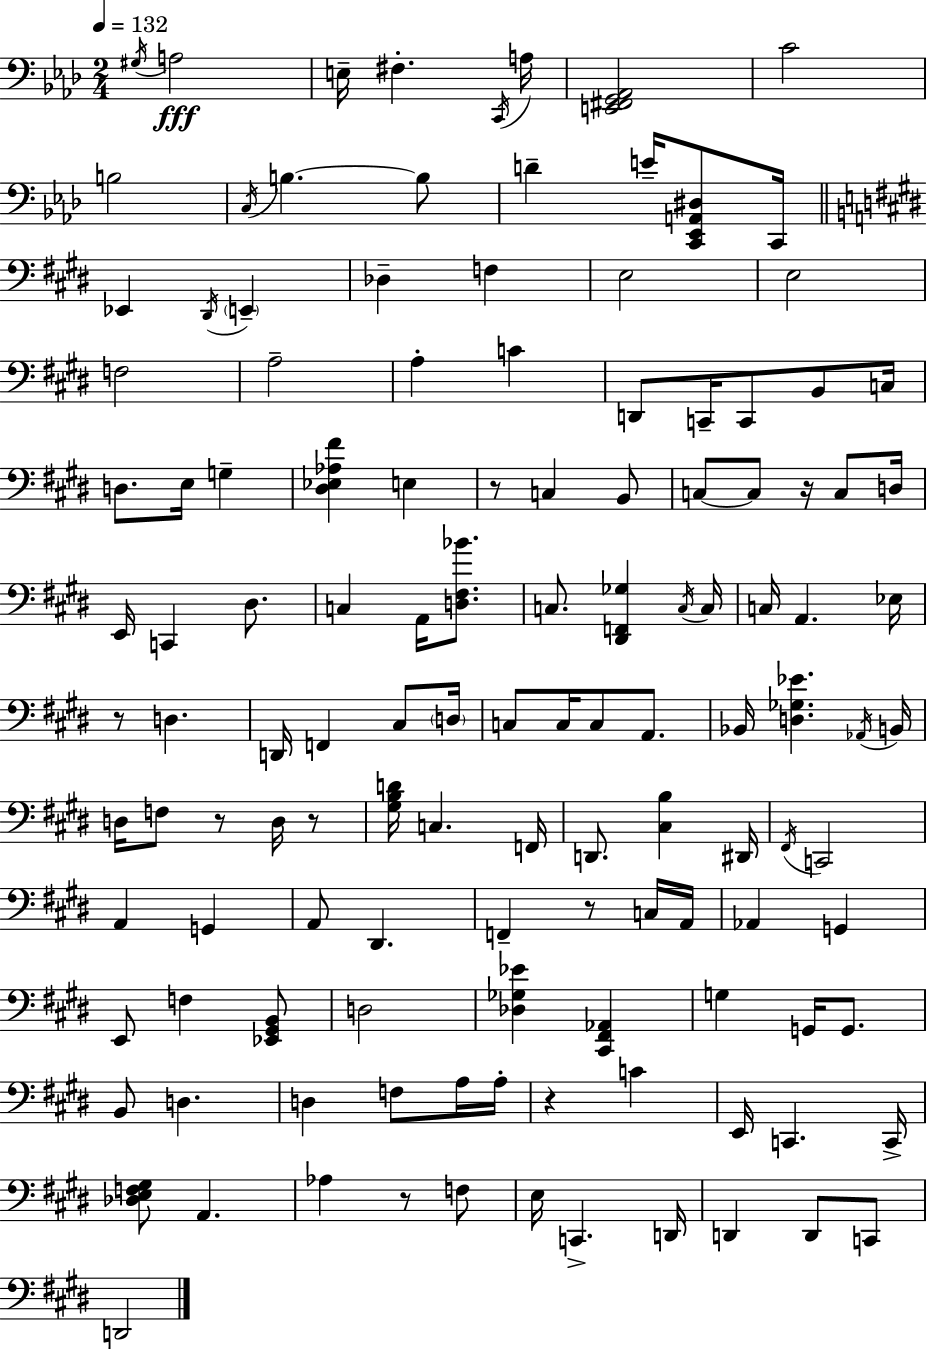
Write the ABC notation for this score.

X:1
T:
M:2/4
L:1/8
Q:1/4=132
K:Fm clef=bass
{/^G,/2} !fff!=A,4 | !tenuto!=E,/2 .^F,3 {/C,,/2} =A,/2 | [=E,,^F,,G,,A,,]4 | C4 |
=B,4 | {/C,/2} =B,3- =B, | !tenuto!=D2 !tenuto!=E/2 [C,,_E,,=A,,^D,] C,,/2 ||
K:E clef=bass
_E,,2 {/D,,/2} !tenuto!=E,,2 | !tenuto!_D,2 =F,2 | E,4 | E,4 |
=F,4 | !tenuto!A,4 | .A,2 =C2 | =D,, !tenuto!=C,,/2 =C,, B,, =C,/2 |
=D,3/2 E,/2 !tenuto!=G,2 | [D,_E,_A,F]2 =E,2 | z =C,2 B,, | =C,- =C, z/2 =C, =D,/2 |
E,,/2 =C,,2 D,3/2 | =C,2 A,,/2 [=D,F,_B]3/2 | =C,3/2 [D,,=F,,_G,]2 {/=C,/2} =C,/2 | =C,/2 A,,3 _E,/2 |
z =D,3 | =D,,/2 =F,,2 C, =D,/2 | =C, =C,/2 =C, A,,3/2 | _B,,/2 [=D,_G,_E]3 {/_A,,/2} =B,,/2 |
=D,/2 =F, z =D,/2 z | [G,B,=D]/2 =C,3 =F,,/2 | =D,,3/2 [C,B,]2 ^D,,/2 | {/F,,/2} =C,,4 |
A,,2 =G,,2 | A,, D,,3 | !tenuto!=F,,2 z =C,/2 A,,/2 | _A,,2 =G,,2 |
E,, =F,2 [_E,,G,,B,,] | =D,4 | [_D,_G,_E]2 [C,,F,,_A,,]2 | =G,2 =G,,/2 =G,,3/2 |
B,, =D,3 | =D,2 =F, A,/2 .A,/2 | z2 =C2 | E,,/2 =C,,3 !accent!=C,,/2 |
[_D,E,=F,G,] A,,3 | _A,2 z =F, | E,/2 !accent!=C,,3 =D,,/2 | =D,,2 =D,, =C,, |
=D,,4 |]